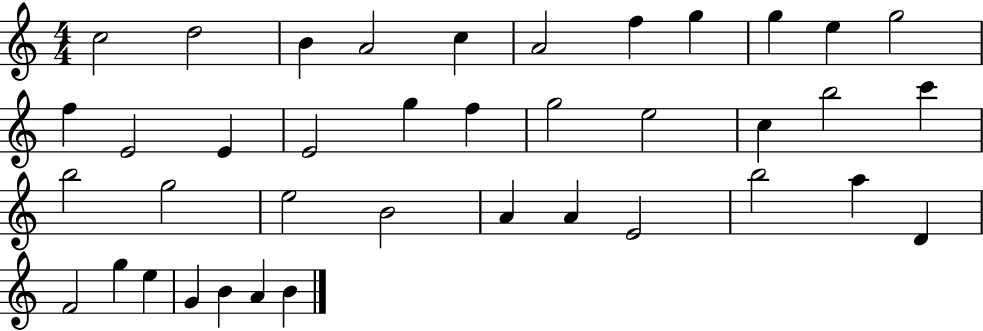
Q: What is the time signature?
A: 4/4